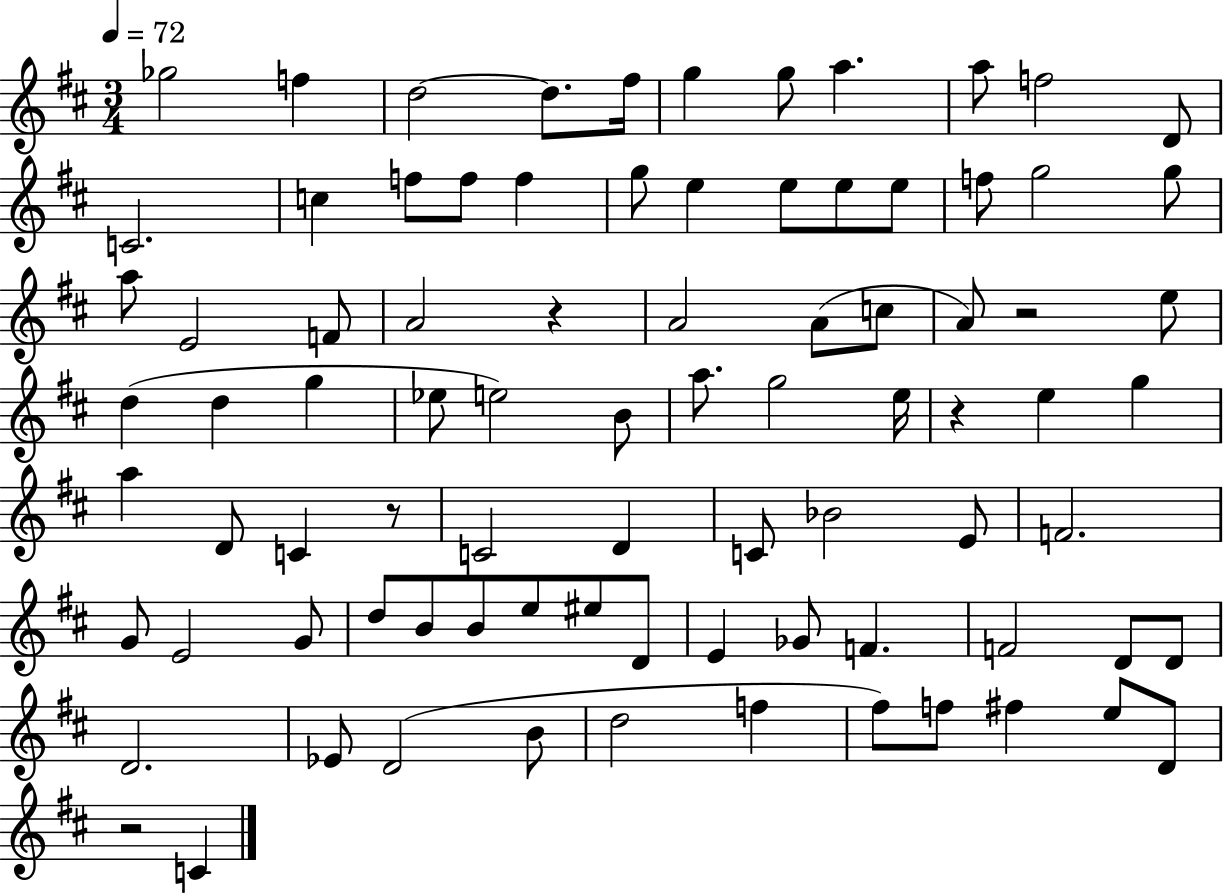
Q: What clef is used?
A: treble